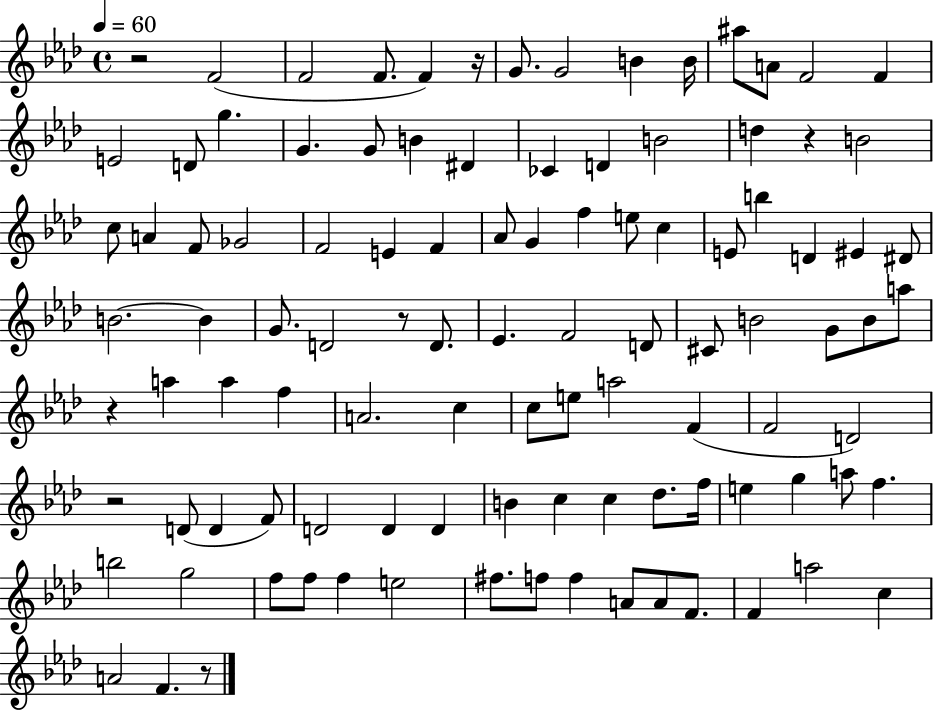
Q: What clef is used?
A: treble